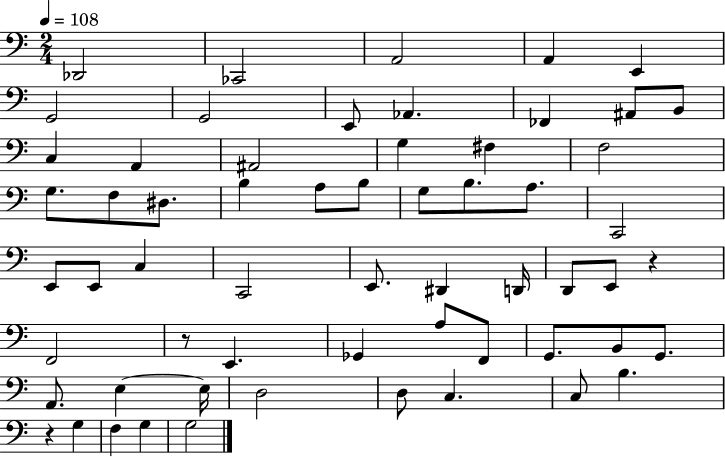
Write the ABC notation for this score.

X:1
T:
M:2/4
L:1/8
Q:1/4=108
K:C clef=bass
_D,,4 | _C,,4 | A,,4 | A,,2 E,,2 |
G,,4 | G,,4 | E,, _A,,3 | _F,,2 ^A,, B,, |
C,2 A,,2 | ^A,,4 | G,2 ^F,2 | F,4 |
G,3/2 F, ^D,3/2 | B,2 A, B, | G, B,3/2 A,3/2 | C,,4 |
E,, E,, C,2 | C,,4 | E,,3/2 ^D,,2 =D,,/2 | D,, E,, z2 |
F,,4 | z E,,3 | _G,,2 A, F,, | G,,3/2 B,, G,,3/2 |
A,,3/2 E,2- E,/2 | D,4 | D, C,3 | C, B,3 |
z2 G,2 | F,2 G,2 | G,4 |]